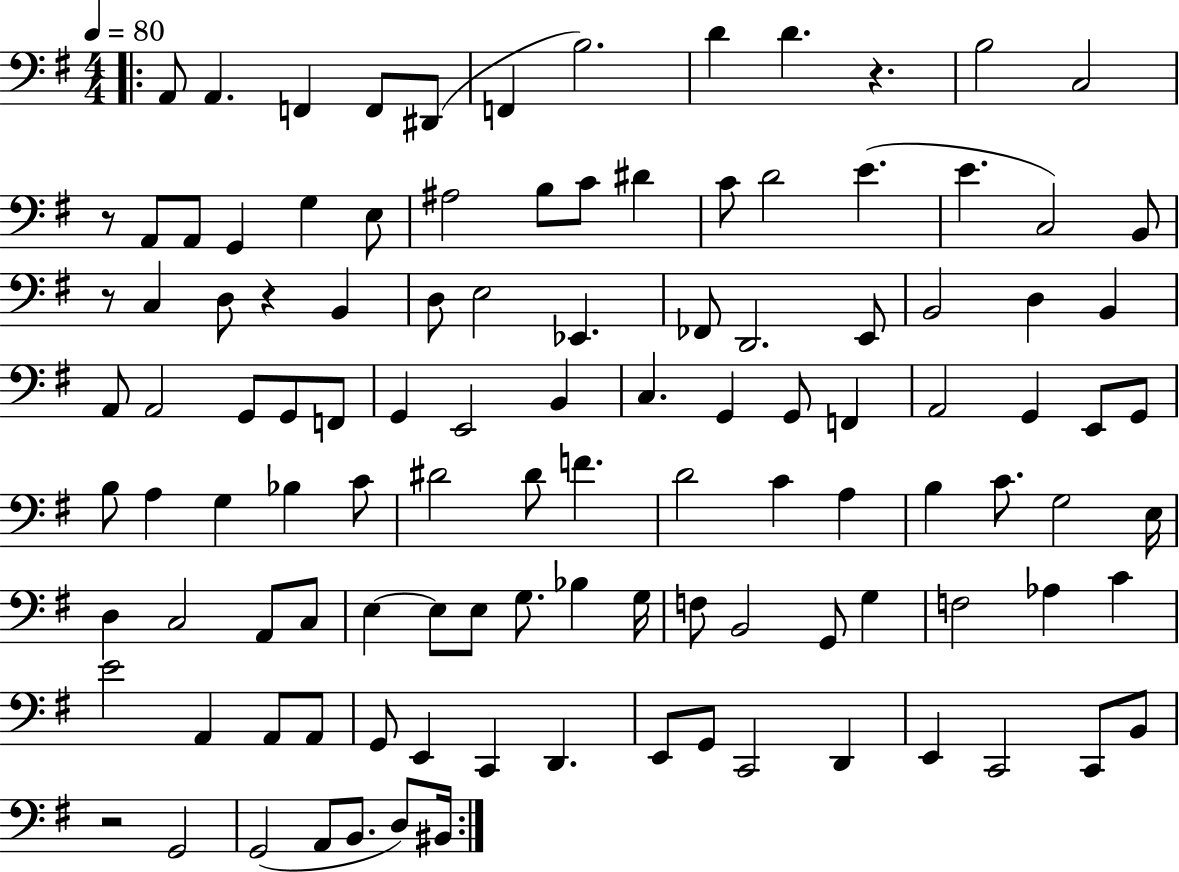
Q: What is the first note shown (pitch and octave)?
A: A2